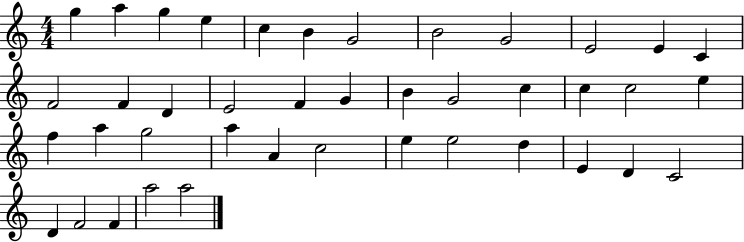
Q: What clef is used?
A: treble